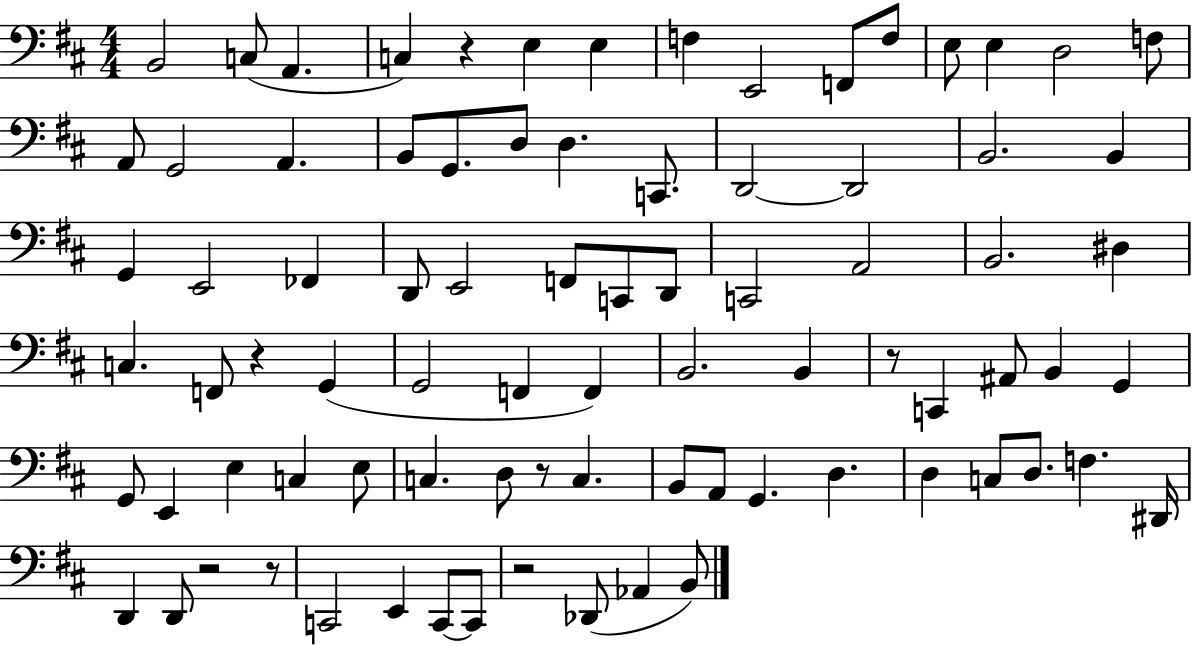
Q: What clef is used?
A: bass